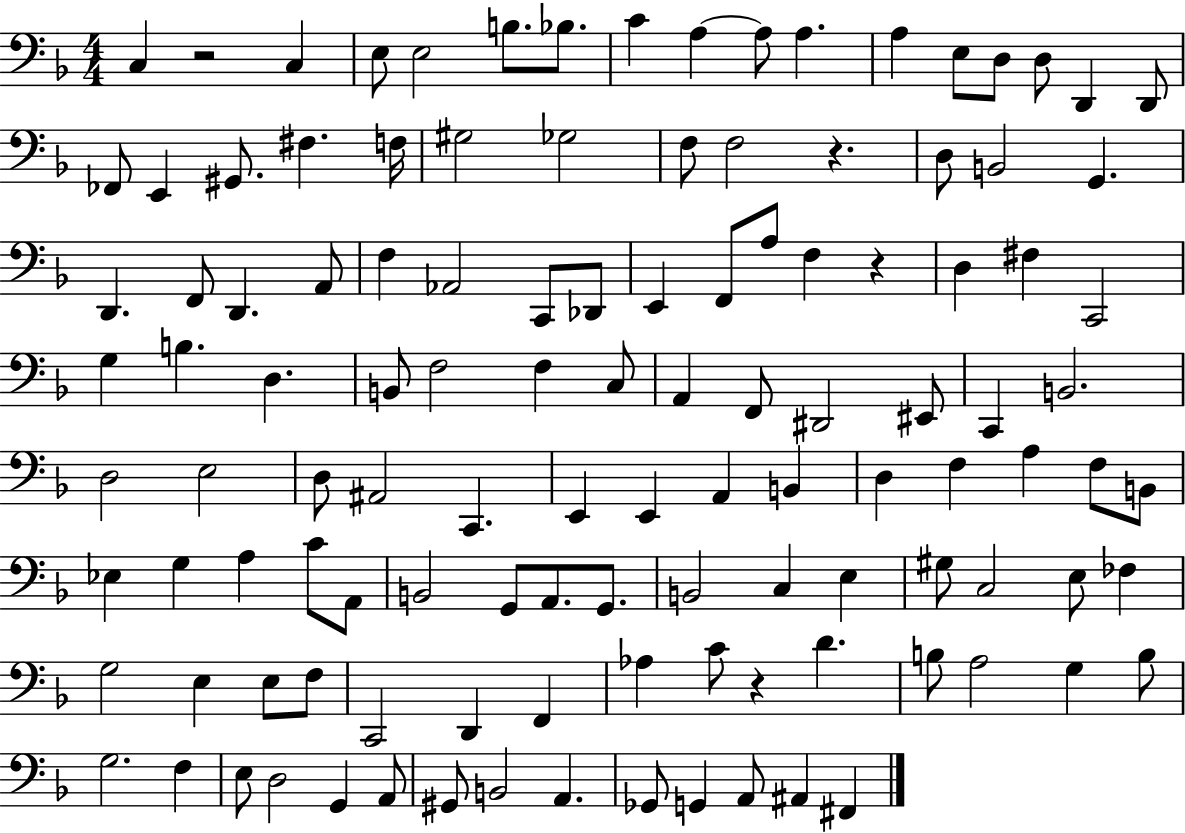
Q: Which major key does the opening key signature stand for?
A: F major